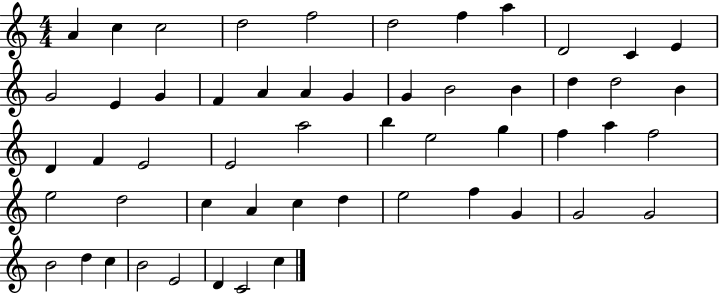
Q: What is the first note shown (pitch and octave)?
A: A4